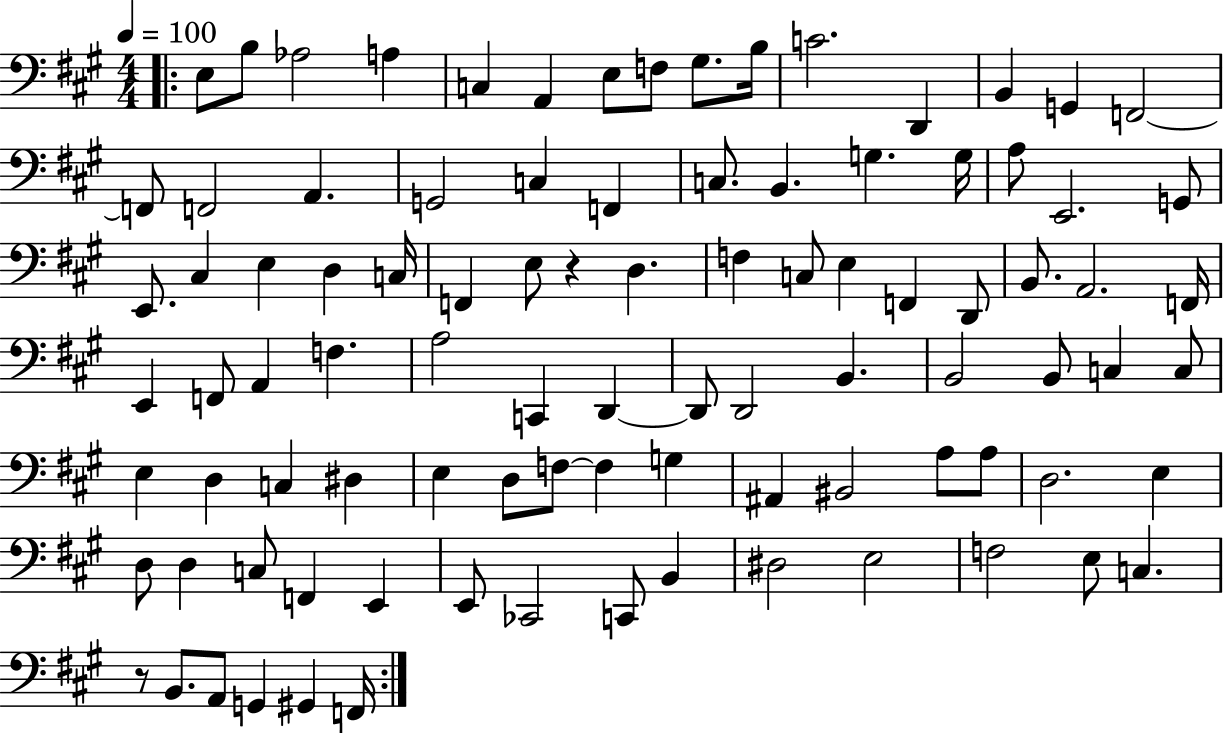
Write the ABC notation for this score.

X:1
T:
M:4/4
L:1/8
Q:1/4=100
K:A clef=bass
|: E, B, _A,4 =A,2 | =C,2 A,,2 E, =F, G,3/2 B,/2 | =C6 D,,2 | B,,2 =G,,2 =F,,4- |
=F,, =F,,4 A,,3 | =G,,4 =C,2 =F,,2 | =C,3/2 B,,3 =G,3 =G,/2 | A, E,,6 =G,, |
E,,3/2 C,2 E,2 D,2 =C,/2 | =F,,2 E, z2 D,3 | =F,2 =C, E,2 =F,,2 D,, | B,,3/2 A,,6 =F,,/2 |
E,,2 =F,, A,,2 =F,3 | A,4 =C,,2 D,,2- | D,, D,,4 B,,3 | B,,4 B,, =C,2 =C, |
E,2 D,2 =C,2 ^D,2 | E,2 D, =F,- =F,2 =G,2 | ^A,,2 ^B,,4 =A, =A, | D,6 E,2 |
D, D,2 =C, =F,,2 E,,2 | E,, _C,,4 =C,, B,,2 | ^D,4 E,4 | =F,4 E, =C,3 |
z B,,3/2 A,, =G,,2 ^G,,2 =F,,/2 :|